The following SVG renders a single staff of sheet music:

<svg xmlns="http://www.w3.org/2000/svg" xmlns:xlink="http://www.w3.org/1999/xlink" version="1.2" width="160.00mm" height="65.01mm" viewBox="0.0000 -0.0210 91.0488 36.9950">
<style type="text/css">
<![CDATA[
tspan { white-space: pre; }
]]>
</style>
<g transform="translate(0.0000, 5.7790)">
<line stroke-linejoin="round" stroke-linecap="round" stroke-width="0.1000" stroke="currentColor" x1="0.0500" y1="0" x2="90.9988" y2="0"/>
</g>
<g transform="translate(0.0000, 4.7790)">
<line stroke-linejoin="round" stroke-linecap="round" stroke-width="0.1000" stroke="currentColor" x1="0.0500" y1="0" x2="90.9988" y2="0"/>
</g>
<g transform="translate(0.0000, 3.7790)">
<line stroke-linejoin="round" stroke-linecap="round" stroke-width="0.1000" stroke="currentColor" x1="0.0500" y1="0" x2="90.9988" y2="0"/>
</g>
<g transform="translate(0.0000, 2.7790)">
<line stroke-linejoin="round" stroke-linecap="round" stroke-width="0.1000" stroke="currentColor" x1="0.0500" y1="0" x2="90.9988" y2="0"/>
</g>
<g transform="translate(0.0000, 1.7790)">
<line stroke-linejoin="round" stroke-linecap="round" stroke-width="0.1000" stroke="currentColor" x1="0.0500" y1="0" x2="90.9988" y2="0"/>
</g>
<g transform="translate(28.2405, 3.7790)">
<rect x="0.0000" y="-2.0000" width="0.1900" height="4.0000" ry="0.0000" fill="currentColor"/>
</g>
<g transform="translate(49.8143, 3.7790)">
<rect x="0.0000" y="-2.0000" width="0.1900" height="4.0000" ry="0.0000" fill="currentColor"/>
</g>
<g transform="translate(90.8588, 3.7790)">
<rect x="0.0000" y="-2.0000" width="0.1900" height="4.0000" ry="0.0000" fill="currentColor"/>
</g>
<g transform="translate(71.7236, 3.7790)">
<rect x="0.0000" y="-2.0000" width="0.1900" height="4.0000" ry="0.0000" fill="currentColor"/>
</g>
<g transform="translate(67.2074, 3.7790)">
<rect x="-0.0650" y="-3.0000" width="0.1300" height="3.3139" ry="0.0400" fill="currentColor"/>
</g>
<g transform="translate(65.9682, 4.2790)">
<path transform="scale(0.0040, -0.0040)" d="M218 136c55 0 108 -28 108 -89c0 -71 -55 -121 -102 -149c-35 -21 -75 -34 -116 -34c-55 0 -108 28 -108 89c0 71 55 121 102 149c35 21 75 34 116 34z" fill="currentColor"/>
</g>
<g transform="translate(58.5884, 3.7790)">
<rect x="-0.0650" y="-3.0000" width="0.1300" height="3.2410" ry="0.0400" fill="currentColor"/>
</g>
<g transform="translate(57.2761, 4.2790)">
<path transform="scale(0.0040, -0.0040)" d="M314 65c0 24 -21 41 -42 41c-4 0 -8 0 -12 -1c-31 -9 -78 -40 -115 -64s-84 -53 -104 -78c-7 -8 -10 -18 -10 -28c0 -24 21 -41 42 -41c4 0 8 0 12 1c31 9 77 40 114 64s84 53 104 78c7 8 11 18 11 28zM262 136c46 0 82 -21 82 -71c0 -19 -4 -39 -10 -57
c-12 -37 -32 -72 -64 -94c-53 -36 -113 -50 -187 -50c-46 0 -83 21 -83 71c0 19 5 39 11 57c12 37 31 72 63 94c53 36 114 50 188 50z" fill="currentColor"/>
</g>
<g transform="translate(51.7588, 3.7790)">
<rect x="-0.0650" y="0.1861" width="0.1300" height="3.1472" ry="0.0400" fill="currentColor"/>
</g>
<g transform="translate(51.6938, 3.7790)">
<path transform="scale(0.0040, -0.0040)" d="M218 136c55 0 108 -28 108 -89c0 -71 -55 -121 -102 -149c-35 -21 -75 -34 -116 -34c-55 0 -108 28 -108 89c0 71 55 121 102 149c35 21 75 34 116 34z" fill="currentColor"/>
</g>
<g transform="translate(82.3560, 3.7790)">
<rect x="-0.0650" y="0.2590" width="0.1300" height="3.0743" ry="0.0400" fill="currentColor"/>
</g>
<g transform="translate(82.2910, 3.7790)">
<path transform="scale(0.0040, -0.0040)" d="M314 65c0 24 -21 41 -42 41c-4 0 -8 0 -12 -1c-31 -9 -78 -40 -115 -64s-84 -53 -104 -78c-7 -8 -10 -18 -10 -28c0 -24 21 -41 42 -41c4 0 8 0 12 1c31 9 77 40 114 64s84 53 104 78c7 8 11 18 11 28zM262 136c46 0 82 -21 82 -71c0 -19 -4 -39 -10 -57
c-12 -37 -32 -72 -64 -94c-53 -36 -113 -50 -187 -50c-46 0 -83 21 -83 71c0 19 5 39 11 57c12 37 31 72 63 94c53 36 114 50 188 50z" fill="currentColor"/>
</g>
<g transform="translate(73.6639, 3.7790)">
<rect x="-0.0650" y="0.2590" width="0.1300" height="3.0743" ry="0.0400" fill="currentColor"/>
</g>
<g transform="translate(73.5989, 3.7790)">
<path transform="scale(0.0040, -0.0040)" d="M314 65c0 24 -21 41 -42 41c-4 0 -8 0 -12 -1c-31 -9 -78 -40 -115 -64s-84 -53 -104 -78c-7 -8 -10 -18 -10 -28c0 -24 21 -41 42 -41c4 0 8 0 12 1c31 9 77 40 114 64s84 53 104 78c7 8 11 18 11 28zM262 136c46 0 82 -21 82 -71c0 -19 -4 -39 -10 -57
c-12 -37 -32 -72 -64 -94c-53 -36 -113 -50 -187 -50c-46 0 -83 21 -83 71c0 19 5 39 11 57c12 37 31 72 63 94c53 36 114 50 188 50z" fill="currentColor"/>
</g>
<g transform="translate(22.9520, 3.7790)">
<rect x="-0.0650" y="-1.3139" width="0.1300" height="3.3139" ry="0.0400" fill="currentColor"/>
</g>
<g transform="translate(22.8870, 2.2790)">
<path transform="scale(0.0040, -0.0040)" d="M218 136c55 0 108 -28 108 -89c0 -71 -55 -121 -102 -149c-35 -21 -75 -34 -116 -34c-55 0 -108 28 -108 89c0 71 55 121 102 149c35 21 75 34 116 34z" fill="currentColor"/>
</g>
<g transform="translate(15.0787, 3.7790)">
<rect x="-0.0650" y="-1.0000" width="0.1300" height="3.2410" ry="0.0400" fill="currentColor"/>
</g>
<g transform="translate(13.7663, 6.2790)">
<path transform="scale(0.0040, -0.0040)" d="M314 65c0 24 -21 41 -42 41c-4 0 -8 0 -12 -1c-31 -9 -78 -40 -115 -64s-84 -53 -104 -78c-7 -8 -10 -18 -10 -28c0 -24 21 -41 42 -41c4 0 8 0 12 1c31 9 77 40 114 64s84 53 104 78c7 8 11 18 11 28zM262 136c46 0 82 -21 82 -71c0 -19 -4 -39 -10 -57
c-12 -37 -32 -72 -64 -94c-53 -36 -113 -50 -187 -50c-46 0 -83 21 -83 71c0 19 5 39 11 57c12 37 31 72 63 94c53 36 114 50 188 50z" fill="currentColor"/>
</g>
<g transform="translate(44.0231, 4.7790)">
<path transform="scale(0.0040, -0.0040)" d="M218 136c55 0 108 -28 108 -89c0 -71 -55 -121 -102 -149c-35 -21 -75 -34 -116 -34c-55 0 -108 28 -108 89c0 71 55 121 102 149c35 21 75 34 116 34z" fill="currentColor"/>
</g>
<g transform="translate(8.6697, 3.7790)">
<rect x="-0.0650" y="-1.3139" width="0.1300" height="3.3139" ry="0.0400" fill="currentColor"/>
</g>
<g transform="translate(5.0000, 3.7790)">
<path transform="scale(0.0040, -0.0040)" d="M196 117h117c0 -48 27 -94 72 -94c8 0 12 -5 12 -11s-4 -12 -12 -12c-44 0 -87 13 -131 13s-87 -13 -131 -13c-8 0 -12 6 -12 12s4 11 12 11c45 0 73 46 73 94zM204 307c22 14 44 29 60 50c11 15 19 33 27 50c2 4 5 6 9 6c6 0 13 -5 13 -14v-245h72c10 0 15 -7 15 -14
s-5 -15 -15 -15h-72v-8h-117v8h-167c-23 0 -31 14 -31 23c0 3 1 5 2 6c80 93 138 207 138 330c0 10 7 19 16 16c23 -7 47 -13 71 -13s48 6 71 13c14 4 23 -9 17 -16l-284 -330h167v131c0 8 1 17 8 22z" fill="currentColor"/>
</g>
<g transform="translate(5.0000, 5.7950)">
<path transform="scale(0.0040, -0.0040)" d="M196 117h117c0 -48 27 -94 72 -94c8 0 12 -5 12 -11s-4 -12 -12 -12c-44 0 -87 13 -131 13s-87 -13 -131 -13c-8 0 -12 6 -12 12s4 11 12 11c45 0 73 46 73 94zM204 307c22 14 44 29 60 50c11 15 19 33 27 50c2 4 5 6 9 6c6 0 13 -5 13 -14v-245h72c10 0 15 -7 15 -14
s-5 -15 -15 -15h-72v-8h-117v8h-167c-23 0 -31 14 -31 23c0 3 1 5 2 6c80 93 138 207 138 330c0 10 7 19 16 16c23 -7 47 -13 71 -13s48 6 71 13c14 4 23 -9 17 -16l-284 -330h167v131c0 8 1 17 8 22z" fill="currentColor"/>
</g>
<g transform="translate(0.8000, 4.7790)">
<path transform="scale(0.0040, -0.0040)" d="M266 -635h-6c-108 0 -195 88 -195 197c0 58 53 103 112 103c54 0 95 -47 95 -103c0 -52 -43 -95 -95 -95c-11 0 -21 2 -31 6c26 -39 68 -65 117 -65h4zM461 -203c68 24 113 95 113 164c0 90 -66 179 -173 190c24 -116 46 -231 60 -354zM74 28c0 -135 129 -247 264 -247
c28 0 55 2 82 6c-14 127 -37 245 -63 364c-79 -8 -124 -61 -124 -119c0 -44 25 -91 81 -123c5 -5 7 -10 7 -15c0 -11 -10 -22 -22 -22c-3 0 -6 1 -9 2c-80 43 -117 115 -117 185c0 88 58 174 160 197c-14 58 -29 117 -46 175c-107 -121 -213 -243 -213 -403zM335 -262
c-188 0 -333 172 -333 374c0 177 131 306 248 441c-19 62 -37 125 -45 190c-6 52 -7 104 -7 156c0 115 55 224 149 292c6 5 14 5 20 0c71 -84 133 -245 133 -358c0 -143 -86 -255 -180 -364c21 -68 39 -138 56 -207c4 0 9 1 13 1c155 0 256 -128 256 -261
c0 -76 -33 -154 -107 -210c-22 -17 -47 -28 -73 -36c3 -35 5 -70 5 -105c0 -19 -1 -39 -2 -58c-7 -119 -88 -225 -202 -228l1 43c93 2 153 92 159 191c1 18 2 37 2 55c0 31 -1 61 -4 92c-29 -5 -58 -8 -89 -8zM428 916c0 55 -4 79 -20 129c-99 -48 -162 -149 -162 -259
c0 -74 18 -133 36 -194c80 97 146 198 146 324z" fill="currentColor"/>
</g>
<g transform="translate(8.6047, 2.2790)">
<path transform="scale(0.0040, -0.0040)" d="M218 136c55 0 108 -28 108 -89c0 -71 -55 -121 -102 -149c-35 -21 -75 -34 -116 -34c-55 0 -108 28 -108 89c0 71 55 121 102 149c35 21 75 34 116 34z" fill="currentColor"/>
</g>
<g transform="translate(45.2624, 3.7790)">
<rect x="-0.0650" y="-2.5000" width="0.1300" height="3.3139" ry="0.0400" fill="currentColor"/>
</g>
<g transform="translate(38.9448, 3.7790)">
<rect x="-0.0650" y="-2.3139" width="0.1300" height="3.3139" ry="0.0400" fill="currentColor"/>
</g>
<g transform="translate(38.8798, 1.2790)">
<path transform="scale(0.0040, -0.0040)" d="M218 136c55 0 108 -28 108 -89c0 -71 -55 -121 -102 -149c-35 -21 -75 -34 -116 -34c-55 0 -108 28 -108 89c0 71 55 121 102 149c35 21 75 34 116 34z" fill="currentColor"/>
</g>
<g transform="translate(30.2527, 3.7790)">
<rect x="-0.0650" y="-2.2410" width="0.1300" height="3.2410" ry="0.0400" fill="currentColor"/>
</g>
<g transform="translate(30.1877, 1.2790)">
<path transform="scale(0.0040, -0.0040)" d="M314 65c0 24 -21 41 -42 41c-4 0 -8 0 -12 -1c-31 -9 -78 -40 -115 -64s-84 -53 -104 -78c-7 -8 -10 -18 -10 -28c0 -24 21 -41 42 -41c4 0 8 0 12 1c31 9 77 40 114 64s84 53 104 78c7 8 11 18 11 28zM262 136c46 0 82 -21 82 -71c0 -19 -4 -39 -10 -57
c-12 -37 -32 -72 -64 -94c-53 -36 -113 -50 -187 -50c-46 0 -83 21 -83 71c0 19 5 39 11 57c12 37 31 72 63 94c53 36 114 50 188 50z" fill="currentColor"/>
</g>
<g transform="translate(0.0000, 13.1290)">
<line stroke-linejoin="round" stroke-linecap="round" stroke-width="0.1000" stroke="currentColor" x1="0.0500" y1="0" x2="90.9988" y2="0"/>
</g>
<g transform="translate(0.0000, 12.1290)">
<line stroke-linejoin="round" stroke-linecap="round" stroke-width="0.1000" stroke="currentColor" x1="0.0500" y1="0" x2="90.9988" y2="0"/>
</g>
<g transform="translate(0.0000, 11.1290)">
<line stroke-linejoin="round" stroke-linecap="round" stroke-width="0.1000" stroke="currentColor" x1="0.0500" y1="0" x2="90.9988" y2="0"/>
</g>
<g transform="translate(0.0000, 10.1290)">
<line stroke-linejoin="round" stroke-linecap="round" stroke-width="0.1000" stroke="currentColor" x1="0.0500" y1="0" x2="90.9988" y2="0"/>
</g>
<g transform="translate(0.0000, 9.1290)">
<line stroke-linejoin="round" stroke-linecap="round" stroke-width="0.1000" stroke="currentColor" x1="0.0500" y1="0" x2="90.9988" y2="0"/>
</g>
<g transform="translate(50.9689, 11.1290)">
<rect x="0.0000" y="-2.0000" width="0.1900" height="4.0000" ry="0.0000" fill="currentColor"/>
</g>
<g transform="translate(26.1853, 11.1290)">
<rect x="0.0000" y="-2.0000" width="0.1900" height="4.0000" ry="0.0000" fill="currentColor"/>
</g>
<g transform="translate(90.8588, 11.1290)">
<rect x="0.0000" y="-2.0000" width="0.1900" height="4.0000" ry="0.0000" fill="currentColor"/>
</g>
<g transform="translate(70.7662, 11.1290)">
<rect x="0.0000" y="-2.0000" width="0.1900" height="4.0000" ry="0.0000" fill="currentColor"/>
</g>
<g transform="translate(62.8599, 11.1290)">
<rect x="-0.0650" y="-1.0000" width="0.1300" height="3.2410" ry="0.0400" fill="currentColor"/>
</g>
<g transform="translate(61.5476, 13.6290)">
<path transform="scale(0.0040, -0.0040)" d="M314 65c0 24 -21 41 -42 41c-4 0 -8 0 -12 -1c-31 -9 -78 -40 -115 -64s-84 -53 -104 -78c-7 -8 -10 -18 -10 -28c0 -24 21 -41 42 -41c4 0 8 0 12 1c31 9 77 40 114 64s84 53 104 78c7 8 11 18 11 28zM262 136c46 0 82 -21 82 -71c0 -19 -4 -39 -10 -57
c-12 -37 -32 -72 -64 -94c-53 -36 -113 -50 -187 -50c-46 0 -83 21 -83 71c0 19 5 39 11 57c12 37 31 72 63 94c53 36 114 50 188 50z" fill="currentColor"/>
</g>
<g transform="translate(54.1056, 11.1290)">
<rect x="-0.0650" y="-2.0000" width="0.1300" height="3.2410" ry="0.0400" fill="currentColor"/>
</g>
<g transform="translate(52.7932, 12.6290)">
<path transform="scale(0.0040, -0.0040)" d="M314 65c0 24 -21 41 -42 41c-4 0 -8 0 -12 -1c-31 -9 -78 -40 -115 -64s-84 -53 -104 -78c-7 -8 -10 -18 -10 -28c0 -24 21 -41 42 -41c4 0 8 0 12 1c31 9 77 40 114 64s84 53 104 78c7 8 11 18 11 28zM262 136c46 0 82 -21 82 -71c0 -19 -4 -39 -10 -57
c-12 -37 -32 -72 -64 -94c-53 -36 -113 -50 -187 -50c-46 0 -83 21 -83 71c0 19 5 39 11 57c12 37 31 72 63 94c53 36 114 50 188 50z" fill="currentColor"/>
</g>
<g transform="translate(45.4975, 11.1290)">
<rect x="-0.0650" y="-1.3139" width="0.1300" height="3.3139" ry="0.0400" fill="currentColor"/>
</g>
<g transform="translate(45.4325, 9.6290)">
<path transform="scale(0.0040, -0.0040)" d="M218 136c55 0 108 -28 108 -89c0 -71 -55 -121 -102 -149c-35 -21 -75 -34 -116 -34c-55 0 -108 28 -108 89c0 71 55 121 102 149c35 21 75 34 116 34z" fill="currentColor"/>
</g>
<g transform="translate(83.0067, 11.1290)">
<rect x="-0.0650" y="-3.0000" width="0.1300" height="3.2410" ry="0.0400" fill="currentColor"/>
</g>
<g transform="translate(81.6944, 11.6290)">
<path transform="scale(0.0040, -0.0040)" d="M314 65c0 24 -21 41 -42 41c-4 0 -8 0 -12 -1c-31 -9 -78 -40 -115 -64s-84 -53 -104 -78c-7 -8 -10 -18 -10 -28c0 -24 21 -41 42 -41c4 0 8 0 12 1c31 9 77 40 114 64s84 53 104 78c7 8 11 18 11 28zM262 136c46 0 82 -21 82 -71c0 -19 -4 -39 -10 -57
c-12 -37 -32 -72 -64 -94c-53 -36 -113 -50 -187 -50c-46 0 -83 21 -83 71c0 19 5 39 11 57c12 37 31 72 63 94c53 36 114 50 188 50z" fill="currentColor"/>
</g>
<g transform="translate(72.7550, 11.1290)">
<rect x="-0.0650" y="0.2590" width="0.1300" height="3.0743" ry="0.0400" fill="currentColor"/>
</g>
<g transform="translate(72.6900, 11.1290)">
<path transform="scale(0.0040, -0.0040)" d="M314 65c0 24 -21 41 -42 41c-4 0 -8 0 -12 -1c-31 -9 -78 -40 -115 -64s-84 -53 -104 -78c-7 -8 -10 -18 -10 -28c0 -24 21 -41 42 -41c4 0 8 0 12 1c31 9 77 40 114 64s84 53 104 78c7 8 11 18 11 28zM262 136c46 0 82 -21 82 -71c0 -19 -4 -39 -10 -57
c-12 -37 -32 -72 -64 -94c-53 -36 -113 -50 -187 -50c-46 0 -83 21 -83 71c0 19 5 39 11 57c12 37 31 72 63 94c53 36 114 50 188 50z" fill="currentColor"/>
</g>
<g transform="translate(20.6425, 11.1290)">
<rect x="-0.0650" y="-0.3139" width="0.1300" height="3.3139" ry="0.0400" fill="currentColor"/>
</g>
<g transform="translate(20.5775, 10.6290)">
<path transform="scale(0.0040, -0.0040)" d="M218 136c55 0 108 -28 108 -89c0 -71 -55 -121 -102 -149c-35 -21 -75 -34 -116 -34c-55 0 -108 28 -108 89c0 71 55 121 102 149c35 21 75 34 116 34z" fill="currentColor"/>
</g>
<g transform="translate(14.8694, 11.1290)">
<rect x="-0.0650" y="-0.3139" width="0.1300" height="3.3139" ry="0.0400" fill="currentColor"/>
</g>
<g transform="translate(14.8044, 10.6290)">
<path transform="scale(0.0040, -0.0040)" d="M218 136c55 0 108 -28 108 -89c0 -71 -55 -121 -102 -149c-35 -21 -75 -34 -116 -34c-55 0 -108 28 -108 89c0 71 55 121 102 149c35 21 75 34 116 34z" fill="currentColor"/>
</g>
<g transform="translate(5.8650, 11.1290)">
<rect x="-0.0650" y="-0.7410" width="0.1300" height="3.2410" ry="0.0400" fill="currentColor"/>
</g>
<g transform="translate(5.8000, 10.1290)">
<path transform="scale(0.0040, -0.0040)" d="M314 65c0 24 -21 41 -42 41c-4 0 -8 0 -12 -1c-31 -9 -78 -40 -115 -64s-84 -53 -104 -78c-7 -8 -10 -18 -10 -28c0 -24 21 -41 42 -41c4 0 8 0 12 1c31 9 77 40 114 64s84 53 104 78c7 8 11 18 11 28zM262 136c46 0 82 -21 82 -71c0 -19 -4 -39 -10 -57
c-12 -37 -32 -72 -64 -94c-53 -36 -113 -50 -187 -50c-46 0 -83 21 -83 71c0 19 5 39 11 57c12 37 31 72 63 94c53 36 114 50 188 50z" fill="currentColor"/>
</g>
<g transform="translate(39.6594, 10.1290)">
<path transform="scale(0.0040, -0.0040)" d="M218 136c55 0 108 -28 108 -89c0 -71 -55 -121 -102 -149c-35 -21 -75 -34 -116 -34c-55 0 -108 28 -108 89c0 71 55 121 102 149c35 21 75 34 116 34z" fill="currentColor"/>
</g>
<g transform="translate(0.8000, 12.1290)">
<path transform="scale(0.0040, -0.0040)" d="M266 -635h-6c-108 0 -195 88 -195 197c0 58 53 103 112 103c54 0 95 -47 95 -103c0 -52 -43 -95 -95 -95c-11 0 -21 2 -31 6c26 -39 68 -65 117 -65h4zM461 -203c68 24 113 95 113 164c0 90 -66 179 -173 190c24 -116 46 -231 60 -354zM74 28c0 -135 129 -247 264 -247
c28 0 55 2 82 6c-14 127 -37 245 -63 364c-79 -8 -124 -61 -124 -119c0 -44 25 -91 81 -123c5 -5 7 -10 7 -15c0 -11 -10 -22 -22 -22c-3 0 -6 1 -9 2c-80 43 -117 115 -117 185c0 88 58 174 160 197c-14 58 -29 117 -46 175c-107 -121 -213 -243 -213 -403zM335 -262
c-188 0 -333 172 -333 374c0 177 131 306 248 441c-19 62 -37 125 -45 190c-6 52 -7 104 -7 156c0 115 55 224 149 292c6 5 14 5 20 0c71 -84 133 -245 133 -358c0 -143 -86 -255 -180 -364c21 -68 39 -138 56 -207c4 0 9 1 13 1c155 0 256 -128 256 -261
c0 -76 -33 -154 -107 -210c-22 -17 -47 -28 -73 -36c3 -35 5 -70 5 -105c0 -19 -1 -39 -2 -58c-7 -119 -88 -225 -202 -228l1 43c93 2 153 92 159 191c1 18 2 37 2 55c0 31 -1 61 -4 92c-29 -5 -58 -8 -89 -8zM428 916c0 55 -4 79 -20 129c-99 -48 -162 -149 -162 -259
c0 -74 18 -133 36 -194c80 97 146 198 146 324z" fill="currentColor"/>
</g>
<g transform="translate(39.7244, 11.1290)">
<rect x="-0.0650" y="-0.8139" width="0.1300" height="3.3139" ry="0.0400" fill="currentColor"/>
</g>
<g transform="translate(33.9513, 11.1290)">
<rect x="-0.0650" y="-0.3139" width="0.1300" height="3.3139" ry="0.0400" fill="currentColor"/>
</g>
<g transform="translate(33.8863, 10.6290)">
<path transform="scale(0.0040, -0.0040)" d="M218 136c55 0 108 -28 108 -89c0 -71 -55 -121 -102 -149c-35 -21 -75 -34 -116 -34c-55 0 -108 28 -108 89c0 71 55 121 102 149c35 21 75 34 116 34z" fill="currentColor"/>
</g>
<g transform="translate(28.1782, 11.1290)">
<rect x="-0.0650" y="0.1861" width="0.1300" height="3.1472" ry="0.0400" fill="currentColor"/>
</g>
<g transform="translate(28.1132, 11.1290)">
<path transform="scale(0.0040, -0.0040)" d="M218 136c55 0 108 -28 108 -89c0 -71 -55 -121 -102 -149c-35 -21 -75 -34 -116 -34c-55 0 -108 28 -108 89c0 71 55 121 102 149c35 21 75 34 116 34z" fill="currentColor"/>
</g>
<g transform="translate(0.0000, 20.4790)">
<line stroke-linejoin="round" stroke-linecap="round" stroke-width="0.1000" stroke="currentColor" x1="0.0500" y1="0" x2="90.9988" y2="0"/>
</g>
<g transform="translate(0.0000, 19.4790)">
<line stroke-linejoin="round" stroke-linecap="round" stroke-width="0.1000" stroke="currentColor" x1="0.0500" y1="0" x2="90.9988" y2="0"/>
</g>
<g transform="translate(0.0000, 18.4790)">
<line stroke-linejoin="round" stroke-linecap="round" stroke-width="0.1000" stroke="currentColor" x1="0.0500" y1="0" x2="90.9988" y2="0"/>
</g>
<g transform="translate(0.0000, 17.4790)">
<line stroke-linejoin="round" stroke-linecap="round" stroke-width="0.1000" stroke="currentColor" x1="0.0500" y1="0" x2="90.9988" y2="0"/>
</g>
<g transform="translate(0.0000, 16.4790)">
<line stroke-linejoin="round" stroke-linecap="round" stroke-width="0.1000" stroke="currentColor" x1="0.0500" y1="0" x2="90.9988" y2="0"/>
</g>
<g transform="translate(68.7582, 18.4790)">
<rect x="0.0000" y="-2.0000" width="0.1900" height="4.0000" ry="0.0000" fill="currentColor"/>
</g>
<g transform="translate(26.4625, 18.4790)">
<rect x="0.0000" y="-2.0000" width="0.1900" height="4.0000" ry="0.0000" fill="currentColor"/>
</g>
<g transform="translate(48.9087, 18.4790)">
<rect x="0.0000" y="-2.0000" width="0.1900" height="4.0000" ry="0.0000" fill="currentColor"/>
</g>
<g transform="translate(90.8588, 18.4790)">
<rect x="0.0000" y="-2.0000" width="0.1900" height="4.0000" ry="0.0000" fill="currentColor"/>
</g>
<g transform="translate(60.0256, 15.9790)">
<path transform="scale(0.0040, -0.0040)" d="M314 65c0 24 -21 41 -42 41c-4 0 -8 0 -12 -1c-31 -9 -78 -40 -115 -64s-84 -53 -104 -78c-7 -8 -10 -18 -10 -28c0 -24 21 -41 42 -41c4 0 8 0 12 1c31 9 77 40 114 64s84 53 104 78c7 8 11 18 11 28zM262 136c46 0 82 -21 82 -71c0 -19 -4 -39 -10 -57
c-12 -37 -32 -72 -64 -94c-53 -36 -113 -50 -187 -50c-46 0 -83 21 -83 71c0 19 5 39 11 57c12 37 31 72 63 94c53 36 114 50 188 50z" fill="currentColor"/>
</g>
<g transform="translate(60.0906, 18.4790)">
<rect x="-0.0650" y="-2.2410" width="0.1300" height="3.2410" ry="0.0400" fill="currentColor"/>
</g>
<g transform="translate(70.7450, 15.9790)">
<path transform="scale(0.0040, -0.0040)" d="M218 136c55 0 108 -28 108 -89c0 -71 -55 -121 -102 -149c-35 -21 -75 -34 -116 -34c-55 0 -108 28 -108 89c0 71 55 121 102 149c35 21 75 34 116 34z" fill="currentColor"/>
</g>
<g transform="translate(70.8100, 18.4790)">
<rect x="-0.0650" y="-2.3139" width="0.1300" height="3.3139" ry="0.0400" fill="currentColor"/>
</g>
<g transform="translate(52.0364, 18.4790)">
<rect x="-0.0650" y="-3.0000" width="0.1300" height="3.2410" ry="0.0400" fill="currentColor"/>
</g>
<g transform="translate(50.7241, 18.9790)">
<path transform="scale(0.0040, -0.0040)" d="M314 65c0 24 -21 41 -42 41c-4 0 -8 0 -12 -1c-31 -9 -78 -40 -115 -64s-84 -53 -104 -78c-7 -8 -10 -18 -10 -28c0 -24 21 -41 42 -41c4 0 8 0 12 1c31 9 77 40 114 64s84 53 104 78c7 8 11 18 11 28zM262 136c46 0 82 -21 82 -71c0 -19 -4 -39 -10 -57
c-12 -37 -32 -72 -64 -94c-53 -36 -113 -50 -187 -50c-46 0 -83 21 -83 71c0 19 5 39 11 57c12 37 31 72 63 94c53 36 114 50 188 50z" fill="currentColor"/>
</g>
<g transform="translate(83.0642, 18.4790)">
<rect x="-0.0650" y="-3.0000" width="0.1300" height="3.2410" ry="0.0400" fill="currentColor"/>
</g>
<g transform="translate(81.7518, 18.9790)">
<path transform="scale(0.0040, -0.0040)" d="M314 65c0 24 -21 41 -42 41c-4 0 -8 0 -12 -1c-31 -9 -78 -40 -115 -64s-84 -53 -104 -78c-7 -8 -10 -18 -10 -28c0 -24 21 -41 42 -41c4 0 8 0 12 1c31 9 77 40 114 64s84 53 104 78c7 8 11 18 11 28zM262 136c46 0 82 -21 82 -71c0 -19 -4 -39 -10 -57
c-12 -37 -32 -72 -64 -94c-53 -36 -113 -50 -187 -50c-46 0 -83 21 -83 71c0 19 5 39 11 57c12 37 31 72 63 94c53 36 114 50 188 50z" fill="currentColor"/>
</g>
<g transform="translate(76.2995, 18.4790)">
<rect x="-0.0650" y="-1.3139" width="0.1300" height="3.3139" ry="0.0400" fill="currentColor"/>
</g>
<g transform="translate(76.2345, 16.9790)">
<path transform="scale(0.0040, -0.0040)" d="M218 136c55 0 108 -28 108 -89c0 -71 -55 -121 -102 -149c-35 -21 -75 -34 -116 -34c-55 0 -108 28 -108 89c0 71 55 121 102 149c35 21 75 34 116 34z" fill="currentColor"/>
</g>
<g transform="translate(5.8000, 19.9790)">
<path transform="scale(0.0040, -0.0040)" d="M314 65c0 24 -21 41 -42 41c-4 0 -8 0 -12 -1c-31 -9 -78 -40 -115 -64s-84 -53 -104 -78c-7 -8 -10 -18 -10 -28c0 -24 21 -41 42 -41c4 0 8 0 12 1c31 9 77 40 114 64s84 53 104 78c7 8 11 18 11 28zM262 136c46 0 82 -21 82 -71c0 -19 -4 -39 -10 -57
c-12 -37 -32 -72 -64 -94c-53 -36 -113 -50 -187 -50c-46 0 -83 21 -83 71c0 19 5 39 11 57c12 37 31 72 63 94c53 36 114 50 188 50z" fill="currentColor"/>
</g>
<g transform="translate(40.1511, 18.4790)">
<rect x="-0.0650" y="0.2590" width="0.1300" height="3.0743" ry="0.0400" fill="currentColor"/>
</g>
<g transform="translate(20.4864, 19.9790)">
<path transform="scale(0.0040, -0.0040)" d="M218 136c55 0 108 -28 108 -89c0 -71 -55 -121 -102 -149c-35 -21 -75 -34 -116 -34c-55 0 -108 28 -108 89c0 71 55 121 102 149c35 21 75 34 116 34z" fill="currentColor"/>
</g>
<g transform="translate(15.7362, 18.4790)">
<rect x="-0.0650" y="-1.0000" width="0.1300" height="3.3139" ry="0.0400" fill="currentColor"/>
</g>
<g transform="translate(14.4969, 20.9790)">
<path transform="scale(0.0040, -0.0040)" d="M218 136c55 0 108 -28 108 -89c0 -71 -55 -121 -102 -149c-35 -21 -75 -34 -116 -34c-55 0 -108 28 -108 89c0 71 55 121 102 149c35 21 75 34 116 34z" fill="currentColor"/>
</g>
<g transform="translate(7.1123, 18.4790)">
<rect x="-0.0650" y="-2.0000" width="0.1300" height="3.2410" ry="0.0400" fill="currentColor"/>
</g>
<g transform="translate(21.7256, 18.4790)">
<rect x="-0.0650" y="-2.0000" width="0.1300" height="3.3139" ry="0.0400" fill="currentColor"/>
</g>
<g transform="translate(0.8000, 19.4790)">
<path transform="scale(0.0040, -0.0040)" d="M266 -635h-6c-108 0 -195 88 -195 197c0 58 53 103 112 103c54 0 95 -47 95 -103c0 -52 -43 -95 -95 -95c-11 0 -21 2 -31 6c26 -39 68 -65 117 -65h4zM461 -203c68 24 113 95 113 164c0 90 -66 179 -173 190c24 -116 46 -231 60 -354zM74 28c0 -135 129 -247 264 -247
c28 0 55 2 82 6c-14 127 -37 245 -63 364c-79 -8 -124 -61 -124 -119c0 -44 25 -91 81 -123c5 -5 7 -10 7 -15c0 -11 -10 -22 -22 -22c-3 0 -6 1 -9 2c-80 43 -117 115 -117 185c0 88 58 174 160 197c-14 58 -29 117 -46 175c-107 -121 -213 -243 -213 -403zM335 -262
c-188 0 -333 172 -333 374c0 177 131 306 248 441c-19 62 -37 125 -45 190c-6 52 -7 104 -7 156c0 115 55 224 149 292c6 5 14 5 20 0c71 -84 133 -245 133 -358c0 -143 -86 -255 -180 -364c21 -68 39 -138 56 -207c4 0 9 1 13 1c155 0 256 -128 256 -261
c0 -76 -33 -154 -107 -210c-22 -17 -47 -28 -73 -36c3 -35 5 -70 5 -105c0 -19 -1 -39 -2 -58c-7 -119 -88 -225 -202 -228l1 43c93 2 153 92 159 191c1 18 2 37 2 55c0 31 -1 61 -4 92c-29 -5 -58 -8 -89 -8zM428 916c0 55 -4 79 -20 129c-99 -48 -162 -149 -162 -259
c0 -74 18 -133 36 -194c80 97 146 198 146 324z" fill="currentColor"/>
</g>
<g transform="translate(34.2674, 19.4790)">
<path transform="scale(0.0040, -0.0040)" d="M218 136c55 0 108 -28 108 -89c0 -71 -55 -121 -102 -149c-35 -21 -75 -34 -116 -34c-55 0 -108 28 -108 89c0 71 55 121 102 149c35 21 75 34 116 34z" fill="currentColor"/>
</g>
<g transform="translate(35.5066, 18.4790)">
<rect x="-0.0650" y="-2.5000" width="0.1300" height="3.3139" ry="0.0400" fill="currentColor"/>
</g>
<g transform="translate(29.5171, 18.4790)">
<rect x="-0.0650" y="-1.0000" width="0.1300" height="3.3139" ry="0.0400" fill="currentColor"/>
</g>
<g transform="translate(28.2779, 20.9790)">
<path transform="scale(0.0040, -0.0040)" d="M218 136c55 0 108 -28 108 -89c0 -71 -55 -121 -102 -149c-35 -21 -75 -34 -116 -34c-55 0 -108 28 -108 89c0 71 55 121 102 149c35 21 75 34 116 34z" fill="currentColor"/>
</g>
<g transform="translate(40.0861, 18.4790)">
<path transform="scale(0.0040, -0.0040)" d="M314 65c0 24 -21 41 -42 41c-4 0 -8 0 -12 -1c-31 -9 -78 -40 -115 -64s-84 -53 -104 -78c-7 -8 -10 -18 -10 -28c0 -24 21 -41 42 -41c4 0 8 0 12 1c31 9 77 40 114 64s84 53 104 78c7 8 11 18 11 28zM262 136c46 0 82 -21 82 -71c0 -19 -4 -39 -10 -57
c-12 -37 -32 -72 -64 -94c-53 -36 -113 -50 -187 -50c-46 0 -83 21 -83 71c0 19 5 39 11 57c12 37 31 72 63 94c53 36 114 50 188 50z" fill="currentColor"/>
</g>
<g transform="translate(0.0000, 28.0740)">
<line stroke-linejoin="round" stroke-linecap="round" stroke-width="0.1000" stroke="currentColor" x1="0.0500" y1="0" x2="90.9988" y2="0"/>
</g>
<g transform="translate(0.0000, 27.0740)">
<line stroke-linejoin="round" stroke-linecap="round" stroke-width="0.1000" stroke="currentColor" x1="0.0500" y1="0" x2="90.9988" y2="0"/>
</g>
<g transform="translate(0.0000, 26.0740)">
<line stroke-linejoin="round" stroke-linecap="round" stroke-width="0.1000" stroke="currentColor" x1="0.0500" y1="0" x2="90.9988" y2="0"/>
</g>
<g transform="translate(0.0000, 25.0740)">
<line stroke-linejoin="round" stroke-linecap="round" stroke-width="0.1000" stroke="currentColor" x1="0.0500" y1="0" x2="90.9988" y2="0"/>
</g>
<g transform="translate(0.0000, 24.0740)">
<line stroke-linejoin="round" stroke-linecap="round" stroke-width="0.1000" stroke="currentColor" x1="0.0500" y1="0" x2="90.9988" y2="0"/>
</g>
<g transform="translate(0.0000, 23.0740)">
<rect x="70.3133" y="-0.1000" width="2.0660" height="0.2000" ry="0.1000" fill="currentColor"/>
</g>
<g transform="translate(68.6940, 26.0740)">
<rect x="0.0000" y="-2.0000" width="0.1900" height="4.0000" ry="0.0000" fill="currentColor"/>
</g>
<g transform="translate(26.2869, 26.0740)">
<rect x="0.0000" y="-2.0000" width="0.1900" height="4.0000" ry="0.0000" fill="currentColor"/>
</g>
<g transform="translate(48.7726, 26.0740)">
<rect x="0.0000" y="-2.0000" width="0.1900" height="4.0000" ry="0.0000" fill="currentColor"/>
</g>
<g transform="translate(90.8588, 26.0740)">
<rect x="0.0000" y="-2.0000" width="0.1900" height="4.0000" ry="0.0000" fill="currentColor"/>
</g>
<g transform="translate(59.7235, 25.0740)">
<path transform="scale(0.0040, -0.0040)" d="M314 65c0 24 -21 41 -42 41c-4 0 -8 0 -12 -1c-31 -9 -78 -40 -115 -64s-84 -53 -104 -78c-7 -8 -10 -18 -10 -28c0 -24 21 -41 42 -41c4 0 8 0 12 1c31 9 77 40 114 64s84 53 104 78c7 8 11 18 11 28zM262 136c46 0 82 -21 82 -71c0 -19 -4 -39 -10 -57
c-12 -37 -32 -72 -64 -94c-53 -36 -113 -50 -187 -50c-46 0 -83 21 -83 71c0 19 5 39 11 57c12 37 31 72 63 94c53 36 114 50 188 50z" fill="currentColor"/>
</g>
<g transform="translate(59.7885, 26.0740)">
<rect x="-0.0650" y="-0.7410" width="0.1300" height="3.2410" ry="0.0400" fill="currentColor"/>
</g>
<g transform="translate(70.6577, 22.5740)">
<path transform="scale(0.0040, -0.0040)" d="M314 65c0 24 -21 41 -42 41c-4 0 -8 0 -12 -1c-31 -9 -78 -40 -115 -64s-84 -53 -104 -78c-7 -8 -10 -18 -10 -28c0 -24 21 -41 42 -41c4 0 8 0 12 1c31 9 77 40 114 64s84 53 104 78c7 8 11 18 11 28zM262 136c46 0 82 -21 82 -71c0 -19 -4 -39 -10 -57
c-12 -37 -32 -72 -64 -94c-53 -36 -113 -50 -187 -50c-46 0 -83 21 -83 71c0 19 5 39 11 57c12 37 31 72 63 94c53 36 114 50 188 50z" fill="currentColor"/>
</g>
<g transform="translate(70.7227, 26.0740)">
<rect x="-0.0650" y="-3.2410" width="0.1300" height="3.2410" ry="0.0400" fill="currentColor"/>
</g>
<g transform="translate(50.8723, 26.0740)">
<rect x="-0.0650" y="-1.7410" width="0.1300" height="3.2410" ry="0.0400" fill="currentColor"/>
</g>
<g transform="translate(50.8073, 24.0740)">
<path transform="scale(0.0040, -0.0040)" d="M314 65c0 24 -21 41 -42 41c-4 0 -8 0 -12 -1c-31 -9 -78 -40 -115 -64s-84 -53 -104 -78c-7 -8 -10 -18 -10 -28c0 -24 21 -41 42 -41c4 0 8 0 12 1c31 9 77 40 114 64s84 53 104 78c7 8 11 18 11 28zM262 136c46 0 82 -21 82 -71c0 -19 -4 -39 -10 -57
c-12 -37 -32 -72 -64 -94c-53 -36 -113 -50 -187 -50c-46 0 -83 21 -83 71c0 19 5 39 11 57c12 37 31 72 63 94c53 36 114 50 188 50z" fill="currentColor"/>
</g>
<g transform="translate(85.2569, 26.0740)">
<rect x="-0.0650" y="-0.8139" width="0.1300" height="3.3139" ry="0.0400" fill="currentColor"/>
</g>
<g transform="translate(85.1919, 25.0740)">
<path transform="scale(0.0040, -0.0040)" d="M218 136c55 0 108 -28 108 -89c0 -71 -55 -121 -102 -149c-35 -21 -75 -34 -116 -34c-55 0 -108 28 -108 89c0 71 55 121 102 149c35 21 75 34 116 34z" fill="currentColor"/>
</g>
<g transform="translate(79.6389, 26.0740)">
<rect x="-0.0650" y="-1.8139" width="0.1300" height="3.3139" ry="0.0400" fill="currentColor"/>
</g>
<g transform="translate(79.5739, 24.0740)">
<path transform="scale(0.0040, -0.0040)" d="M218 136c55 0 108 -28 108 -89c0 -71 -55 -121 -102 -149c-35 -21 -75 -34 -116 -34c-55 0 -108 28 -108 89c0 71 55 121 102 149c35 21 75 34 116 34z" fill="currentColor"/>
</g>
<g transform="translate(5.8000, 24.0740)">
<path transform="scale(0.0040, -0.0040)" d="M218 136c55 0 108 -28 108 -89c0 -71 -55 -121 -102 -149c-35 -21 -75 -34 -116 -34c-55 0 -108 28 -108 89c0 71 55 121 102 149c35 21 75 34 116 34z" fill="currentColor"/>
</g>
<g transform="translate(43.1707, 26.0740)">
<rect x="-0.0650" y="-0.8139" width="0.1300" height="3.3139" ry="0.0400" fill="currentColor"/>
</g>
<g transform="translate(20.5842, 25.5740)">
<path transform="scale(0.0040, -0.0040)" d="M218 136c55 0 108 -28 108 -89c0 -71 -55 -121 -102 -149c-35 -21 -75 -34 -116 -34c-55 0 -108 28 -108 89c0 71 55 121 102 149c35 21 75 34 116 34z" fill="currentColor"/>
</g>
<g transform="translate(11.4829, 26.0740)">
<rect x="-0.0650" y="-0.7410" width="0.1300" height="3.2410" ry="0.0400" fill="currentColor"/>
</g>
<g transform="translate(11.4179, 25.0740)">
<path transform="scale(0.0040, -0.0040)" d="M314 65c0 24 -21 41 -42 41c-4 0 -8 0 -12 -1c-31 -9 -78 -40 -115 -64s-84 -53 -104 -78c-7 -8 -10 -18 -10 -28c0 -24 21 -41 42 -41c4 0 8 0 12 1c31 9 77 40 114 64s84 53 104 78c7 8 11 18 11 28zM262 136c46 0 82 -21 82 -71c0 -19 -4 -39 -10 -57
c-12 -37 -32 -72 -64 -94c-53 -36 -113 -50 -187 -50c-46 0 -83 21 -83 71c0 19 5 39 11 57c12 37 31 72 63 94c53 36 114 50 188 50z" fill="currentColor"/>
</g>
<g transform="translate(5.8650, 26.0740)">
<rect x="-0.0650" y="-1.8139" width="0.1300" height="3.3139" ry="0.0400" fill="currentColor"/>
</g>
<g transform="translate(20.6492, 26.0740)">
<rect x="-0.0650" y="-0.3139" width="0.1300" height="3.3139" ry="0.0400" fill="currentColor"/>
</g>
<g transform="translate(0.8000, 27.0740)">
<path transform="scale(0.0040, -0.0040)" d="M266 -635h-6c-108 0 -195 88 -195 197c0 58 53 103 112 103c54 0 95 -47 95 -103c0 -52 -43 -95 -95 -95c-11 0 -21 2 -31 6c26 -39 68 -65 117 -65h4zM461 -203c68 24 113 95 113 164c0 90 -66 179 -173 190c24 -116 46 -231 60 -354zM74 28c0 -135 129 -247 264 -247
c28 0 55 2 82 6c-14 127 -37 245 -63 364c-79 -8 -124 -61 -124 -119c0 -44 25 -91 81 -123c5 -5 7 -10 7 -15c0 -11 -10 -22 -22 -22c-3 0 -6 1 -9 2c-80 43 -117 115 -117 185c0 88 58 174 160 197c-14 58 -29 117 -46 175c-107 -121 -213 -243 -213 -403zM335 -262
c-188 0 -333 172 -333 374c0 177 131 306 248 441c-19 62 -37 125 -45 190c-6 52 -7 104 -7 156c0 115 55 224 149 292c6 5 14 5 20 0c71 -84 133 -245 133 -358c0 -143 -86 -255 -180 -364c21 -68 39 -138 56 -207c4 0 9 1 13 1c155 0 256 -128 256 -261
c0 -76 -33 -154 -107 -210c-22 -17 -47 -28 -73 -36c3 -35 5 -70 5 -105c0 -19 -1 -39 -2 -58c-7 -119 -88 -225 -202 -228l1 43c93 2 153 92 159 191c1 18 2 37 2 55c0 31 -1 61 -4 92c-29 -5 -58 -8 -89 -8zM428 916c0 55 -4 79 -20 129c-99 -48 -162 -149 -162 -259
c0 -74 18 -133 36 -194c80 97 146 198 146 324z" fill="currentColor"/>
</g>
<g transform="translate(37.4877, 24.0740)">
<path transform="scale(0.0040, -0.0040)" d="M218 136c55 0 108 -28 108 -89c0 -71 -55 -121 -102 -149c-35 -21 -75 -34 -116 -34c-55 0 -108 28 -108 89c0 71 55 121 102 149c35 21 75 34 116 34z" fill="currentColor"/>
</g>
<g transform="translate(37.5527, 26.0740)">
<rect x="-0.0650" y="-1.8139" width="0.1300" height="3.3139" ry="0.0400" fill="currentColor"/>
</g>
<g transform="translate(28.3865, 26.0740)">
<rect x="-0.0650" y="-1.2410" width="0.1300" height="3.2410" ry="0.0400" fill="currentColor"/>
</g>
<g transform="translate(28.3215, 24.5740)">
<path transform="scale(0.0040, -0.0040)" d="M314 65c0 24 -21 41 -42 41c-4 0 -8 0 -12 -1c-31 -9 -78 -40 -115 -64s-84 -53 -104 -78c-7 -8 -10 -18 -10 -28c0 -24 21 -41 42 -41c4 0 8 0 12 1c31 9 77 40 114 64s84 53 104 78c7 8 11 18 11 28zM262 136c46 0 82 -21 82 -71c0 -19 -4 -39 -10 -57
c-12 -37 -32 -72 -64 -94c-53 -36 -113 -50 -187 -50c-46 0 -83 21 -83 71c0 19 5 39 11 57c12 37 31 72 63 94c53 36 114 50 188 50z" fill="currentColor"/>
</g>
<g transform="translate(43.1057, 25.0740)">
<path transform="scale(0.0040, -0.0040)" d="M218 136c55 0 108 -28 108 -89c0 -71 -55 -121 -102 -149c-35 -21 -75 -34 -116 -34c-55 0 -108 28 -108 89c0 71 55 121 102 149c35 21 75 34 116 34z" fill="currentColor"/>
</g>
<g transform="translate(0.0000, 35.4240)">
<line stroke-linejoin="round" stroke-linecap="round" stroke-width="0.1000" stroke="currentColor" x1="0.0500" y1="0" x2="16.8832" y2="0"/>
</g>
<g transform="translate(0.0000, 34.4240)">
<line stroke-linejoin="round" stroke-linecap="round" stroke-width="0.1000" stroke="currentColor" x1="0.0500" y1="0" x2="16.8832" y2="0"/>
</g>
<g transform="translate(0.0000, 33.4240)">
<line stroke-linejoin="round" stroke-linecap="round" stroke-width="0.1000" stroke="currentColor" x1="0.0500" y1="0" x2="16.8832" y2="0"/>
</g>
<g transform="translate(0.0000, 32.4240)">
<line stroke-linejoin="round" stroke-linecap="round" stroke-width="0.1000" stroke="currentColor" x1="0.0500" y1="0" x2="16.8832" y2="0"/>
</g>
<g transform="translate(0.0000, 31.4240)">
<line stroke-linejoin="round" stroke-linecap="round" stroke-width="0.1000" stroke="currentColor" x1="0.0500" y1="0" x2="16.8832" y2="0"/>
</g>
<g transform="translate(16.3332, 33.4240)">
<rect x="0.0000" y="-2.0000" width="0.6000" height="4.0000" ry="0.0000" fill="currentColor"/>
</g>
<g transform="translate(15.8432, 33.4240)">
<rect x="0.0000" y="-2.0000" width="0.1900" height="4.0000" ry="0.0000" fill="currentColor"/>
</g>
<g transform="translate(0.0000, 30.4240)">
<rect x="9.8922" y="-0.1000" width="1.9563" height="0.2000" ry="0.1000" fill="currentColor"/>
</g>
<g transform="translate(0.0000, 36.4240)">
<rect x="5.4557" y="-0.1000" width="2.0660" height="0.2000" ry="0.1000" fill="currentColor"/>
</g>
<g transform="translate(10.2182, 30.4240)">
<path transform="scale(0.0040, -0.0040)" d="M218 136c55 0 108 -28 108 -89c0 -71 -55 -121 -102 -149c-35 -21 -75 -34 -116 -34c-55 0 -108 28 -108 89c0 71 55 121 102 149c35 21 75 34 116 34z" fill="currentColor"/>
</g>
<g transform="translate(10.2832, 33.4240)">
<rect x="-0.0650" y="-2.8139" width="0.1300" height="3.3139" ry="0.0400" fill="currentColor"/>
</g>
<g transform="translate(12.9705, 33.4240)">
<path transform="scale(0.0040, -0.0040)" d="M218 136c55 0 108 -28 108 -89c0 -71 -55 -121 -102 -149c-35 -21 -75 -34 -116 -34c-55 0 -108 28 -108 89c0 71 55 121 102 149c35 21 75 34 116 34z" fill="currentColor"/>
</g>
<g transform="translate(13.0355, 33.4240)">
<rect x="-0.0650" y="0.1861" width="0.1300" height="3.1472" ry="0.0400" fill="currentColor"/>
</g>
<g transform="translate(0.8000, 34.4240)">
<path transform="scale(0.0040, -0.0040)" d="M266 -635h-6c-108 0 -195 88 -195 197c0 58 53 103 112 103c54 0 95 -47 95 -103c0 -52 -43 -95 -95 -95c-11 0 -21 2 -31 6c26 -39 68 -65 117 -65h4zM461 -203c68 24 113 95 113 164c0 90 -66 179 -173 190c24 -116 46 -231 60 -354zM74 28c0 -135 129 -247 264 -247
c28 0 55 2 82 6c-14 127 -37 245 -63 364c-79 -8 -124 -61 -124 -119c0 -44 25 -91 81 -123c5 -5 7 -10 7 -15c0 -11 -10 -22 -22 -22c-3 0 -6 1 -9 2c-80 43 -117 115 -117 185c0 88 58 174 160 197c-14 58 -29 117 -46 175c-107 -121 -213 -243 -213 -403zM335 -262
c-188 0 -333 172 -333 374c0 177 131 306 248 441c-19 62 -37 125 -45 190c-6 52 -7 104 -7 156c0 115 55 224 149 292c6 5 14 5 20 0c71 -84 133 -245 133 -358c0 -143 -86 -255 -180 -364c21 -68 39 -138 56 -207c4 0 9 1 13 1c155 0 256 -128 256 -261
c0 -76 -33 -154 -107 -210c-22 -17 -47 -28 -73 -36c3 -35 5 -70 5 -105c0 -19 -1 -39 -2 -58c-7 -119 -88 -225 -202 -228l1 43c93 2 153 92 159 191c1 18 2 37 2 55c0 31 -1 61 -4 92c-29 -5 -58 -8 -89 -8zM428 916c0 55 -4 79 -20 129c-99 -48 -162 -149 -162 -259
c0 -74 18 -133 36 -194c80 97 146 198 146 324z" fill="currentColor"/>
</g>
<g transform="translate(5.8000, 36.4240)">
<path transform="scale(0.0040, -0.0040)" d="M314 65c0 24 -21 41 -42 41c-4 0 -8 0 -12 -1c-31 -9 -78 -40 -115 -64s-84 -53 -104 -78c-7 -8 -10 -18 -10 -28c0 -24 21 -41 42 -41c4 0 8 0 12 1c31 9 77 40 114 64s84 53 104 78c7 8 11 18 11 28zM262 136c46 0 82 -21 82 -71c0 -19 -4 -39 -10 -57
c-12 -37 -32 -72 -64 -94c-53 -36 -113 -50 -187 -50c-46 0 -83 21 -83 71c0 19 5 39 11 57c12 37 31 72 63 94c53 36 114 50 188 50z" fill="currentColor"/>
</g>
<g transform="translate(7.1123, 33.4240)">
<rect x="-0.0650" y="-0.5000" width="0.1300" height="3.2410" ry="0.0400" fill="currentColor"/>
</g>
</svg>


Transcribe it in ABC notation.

X:1
T:
M:4/4
L:1/8
K:C
e2 D4 e2 | g4 g2 G2 | B2 A4 A2 | B4 B4 |
d4 c2 c2 | B2 c2 d2 e2 | F4 D4 | B4 A4 |
F4 D2 F2 | D2 G2 B4 | A4 g4 | g2 e2 A4 |
f2 d4 c2 | e4 f2 d2 | f4 d4 | b4 f2 d2 |
C4 a2 B2 |]